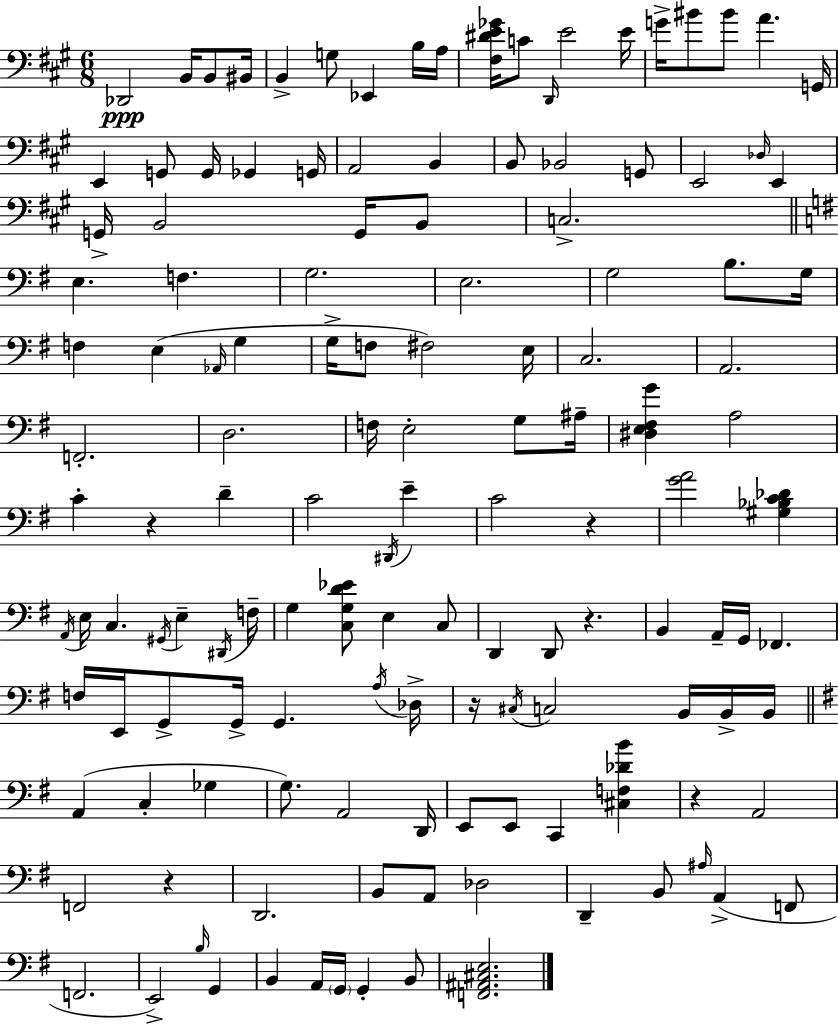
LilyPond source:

{
  \clef bass
  \numericTimeSignature
  \time 6/8
  \key a \major
  des,2\ppp b,16 b,8 bis,16 | b,4-> g8 ees,4 b16 a16 | <fis dis' e' ges'>16 c'8 \grace { d,16 } e'2 e'16 | g'16-> bis'8 bis'8 a'4. g,16 | \break e,4 g,8 g,16 ges,4 g,16 | a,2 b,4 | b,8 bes,2 g,8 | e,2 \grace { des16 } e,4 | \break g,16-> b,2 g,16 b,8 | c2.-> | \bar "||" \break \key e \minor e4. f4. | g2. | e2. | g2 b8. g16 | \break f4 e4( \grace { aes,16 } g4 | g16-> f8 fis2) e16 | c2. | a,2. | \break f,2.-. | d2. | f16 e2-. g8 ais16-- | <dis e fis g'>4 a2 | \break c'4-. r4 d'4-- | c'2 \acciaccatura { dis,16 } e'4-- | c'2 r4 | <g' a'>2 <gis bes c' des'>4 | \break \acciaccatura { a,16 } e16 c4. \acciaccatura { gis,16 } e4-- \acciaccatura { dis,16 } f16-- | g4 <c g d' ees'>8 e4 c8 | d,4 d,8 r4. | b,4 a,16-- g,16 fes,4. | \break f16 e,16 g,8-> g,16-> g,4. \acciaccatura { a16 } des16-> | r16 \acciaccatura { cis16 } c2 b,16 b,16-> b,16 | \bar "||" \break \key g \major a,4( c4-. ges4 | g8.) a,2 d,16 | e,8 e,8 c,4 <cis f des' b'>4 | r4 a,2 | \break f,2 r4 | d,2. | b,8 a,8 des2 | d,4-- b,8 \grace { ais16 }( a,4-> f,8 | \break f,2. | e,2->) \grace { b16 } g,4 | b,4 a,16 \parenthesize g,16 g,4-. b,8 | <f, ais, cis e>2. | \break \bar "|."
}